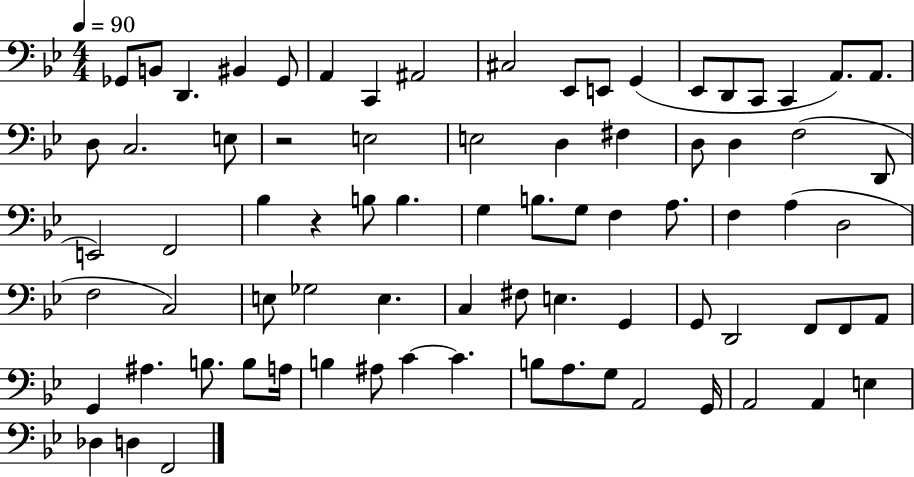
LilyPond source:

{
  \clef bass
  \numericTimeSignature
  \time 4/4
  \key bes \major
  \tempo 4 = 90
  ges,8 b,8 d,4. bis,4 ges,8 | a,4 c,4 ais,2 | cis2 ees,8 e,8 g,4( | ees,8 d,8 c,8 c,4 a,8.) a,8. | \break d8 c2. e8 | r2 e2 | e2 d4 fis4 | d8 d4 f2( d,8 | \break e,2) f,2 | bes4 r4 b8 b4. | g4 b8. g8 f4 a8. | f4 a4( d2 | \break f2 c2) | e8 ges2 e4. | c4 fis8 e4. g,4 | g,8 d,2 f,8 f,8 a,8 | \break g,4 ais4. b8. b8 a16 | b4 ais8 c'4~ c'4. | b8 a8. g8 a,2 g,16 | a,2 a,4 e4 | \break des4 d4 f,2 | \bar "|."
}